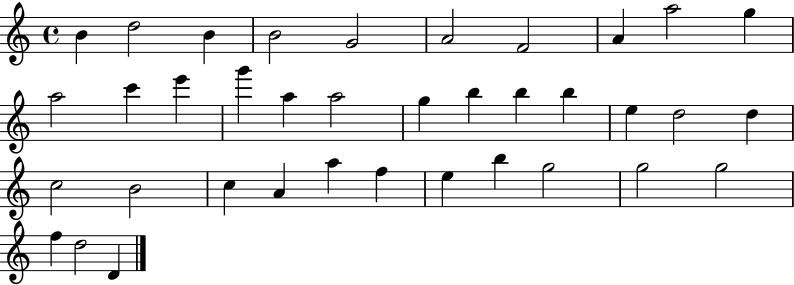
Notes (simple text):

B4/q D5/h B4/q B4/h G4/h A4/h F4/h A4/q A5/h G5/q A5/h C6/q E6/q G6/q A5/q A5/h G5/q B5/q B5/q B5/q E5/q D5/h D5/q C5/h B4/h C5/q A4/q A5/q F5/q E5/q B5/q G5/h G5/h G5/h F5/q D5/h D4/q